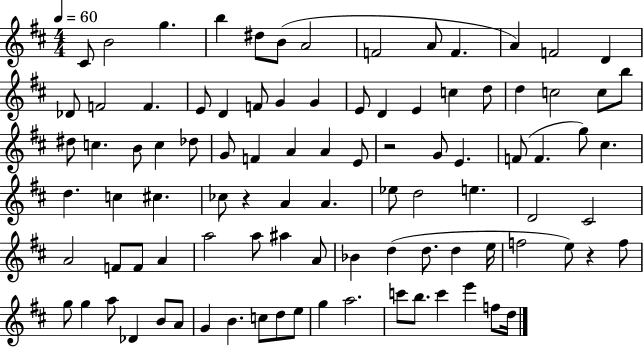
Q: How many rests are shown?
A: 3